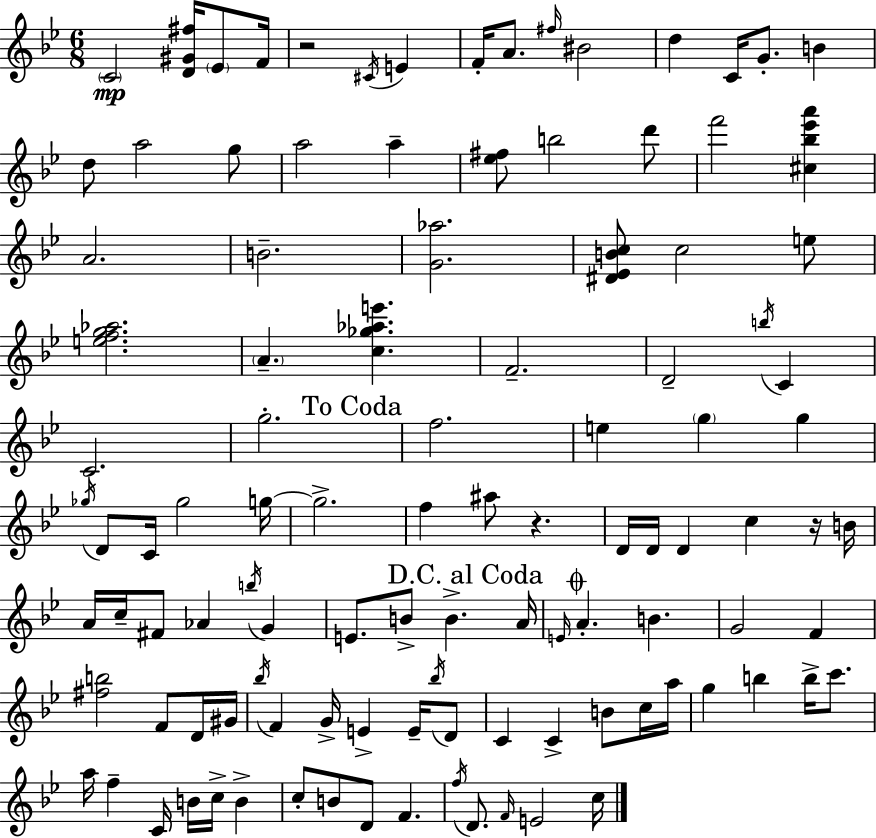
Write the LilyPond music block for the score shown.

{
  \clef treble
  \numericTimeSignature
  \time 6/8
  \key g \minor
  \parenthesize c'2\mp <d' gis' fis''>16 \parenthesize ees'8 f'16 | r2 \acciaccatura { cis'16 } e'4 | f'16-. a'8. \grace { fis''16 } bis'2 | d''4 c'16 g'8.-. b'4 | \break d''8 a''2 g''8 | a''2 a''4-- | <ees'' fis''>8 b''2 d'''8 | f'''2 <cis'' bes'' ees''' a'''>4 | \break a'2. | b'2.-- | <g' aes''>2. | <dis' ees' b' c''>8 c''2 e''8 | \break <e'' f'' g'' aes''>2. | \parenthesize a'4.-- <c'' ges'' aes'' e'''>4. | f'2.-- | d'2-- \acciaccatura { b''16 } c'4 | \break c'2. | g''2.-. | \once \override Score.RehearsalMark.break-visibility = #begin-of-line-invisible \once \override Score.RehearsalMark.self-alignment-X = #RIGHT \mark "To Coda" f''2. | e''4 \parenthesize g''4 g''4 | \break \acciaccatura { ges''16 } d'8 c'16 ges''2 g''16~ | g''2.-> | f''4 ais''8 r4. | d'16 d'16 d'4 c''4 r16 b'16 | \break a'16 c''16-- fis'8 aes'4 \acciaccatura { b''16 } g'4 | e'8. b'8-> b'4.-> a'16 | \once \override Score.RehearsalMark.break-visibility = #begin-of-line-invisible \once \override Score.RehearsalMark.self-alignment-X = #RIGHT \mark "D.C. al Coda" \grace { e'16 } <>^\markup { \musicglyph "scripts.coda" } a'4.-. b'4. | g'2 f'4 | \break <fis'' b''>2 f'8 d'16 gis'16 | \acciaccatura { bes''16 } f'4 g'16-> e'4-> e'16-- \acciaccatura { bes''16 } d'8 | c'4 c'4-> b'8 c''16 a''16 | g''4 b''4 b''16-> c'''8. | \break a''16 f''4-- c'16 b'16 c''16-> b'4-> | c''8-. b'8 d'8 f'4. | \acciaccatura { f''16 } d'8. \grace { f'16 } e'2 c''16 | \bar "|."
}